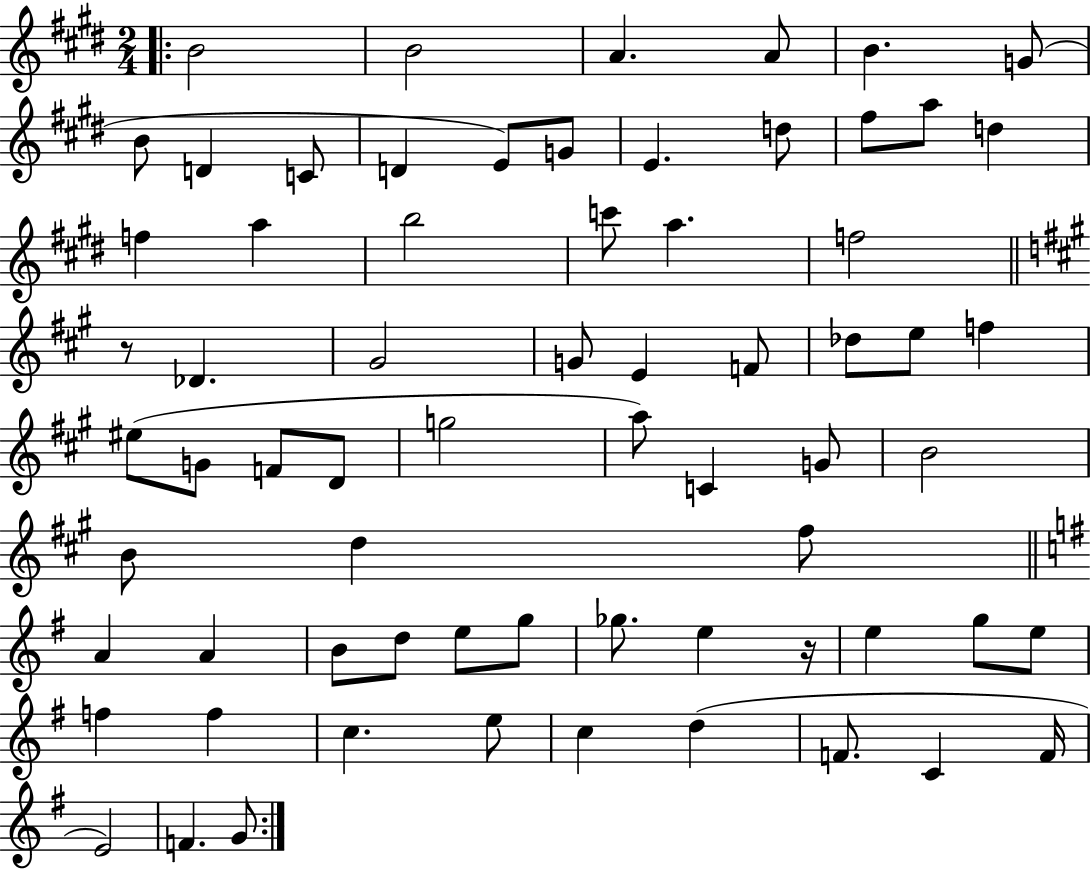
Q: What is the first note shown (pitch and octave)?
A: B4